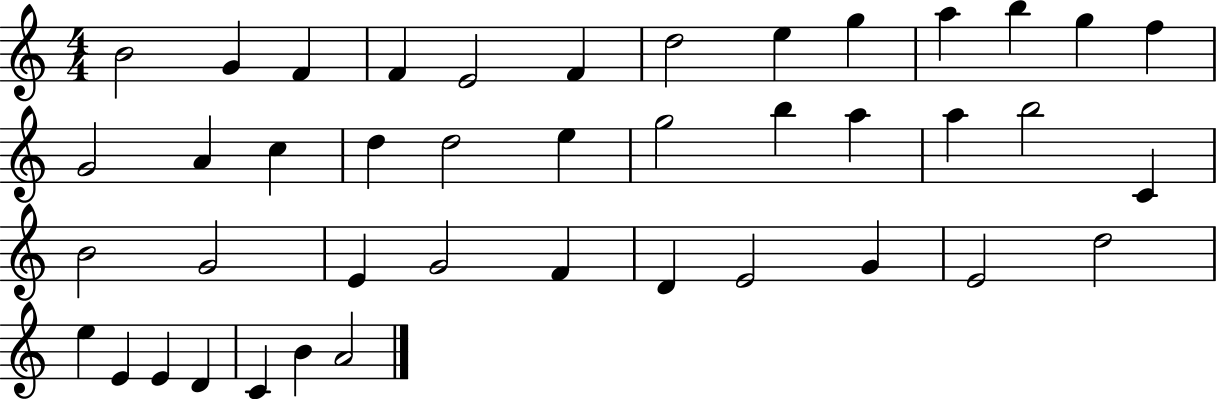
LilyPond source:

{
  \clef treble
  \numericTimeSignature
  \time 4/4
  \key c \major
  b'2 g'4 f'4 | f'4 e'2 f'4 | d''2 e''4 g''4 | a''4 b''4 g''4 f''4 | \break g'2 a'4 c''4 | d''4 d''2 e''4 | g''2 b''4 a''4 | a''4 b''2 c'4 | \break b'2 g'2 | e'4 g'2 f'4 | d'4 e'2 g'4 | e'2 d''2 | \break e''4 e'4 e'4 d'4 | c'4 b'4 a'2 | \bar "|."
}